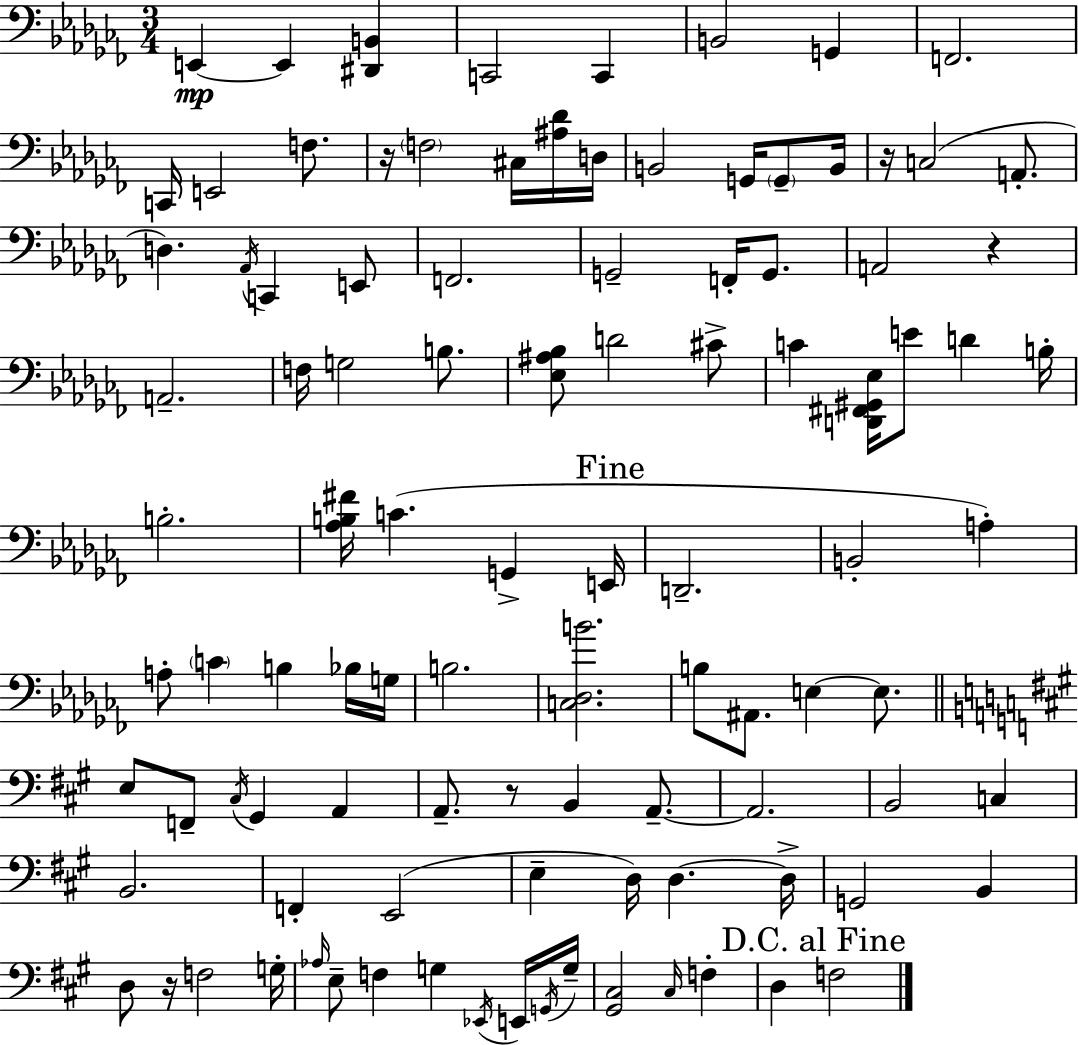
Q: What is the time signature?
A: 3/4